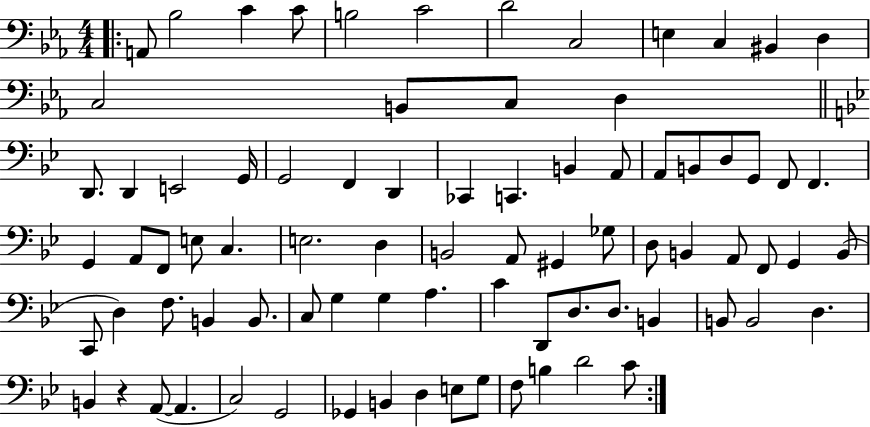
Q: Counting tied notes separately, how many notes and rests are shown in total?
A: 82